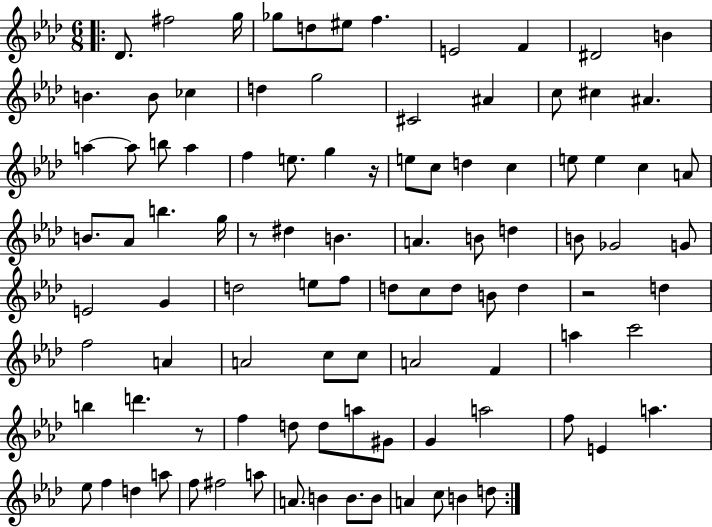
Db4/e. F#5/h G5/s Gb5/e D5/e E#5/e F5/q. E4/h F4/q D#4/h B4/q B4/q. B4/e Cb5/q D5/q G5/h C#4/h A#4/q C5/e C#5/q A#4/q. A5/q A5/e B5/e A5/q F5/q E5/e. G5/q R/s E5/e C5/e D5/q C5/q E5/e E5/q C5/q A4/e B4/e. Ab4/e B5/q. G5/s R/e D#5/q B4/q. A4/q. B4/e D5/q B4/e Gb4/h G4/e E4/h G4/q D5/h E5/e F5/e D5/e C5/e D5/e B4/e D5/q R/h D5/q F5/h A4/q A4/h C5/e C5/e A4/h F4/q A5/q C6/h B5/q D6/q. R/e F5/q D5/e D5/e A5/e G#4/e G4/q A5/h F5/e E4/q A5/q. Eb5/e F5/q D5/q A5/e F5/e F#5/h A5/e A4/e. B4/q B4/e. B4/e A4/q C5/e B4/q D5/e